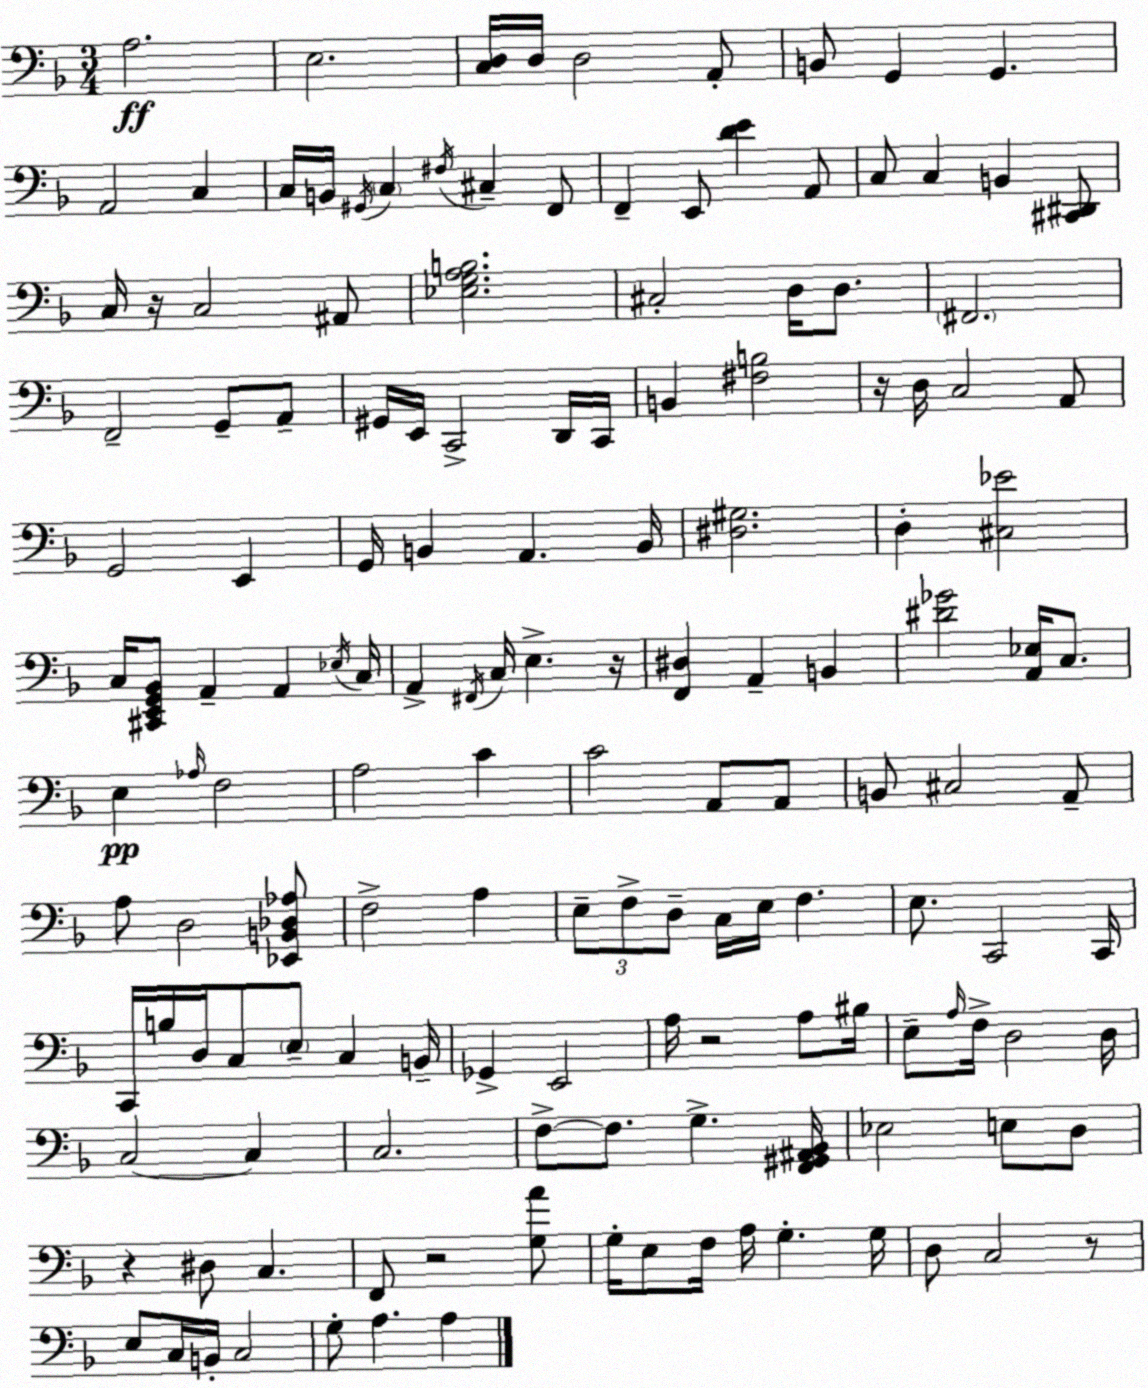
X:1
T:
M:3/4
L:1/8
K:Dm clef=bass
!ff!A,6 | E,6 | [C,D,]/2 D,/2 D,4 .A,, | =B,, G,,2 G,,3 |
A,,4 C,2 | C,/2 =B,,/2 {/^G,,/2} C,2 {/^F,/2} !tenuto!^C,2 =F,, | !tenuto!F,,2 E,, [DE]2 A,, | C, C,2 =B,,2 [^C,,^D,,] |
C,/2 z/2 C,4 ^A,, | [_E,G,A,=B,]6 | .^C,4 D,/2 D,3/2 | ^F,,6 |
!tenuto!F,,4 !tenuto!G,, !tenuto!A,, | ^G,,/2 E,,/2 !accent!C,,4 D,,/2 C,,/2 | =B,,2 [^F,=B,]4 | z/2 D,/2 C,4 A,, |
G,,4 E,,2 | G,,/2 =B,,2 A,,3 =B,,/2 | [^D,^G,]6 | .D,2 [^C,_E]4 |
C,/2 [^C,,E,,G,,B,,] !tenuto!A,,2 A,,2 {/_E,/2} =C,/2 | !accent!A,,2 {/^F,,/2} C,/2 !accent!E,3 z/2 | [F,,^D,]2 !tenuto!A,,2 =B,,2 | [^D_G]4 [A,,_E,]/2 C,3/2 |
!pp!E,2 {_A,/2} F,4 | A,4 C2 | C4 A,, A,, | =B,, ^C,4 !tenuto!A,, |
A, D,4 [_E,,=B,,_D,_A,] | !accent!F,4 A,2 | (3!tenuto!E, !accent!F, !tenuto!D, C,/2 E,/2 F,3 | E,3/2 C,,4 C,,/2 |
C,,/2 =B,/2 D,/2 C, !tenuto!E, C,2 !tenuto!=B,,/2 | !accent!_G,,2 E,,4 | A,/2 z4 A, ^B,/2 | !tenuto!E, {A,/2} !accent!F,/2 D,4 D,/2 |
C,4- C,2 | C,6 | !accent!F,- F,3/2 !accent!G,3 [F,,^G,,^A,,B,,]/2 | _E,4 =E, D, |
z2 ^D, C,3 | F,, z4 [G,A] | .G,/2 E, F,/2 A,/2 .G,3 G,/2 | D, C,4 z |
E, C,/2 .=B,,/2 C,4 | .G, A,3 A,2 |]